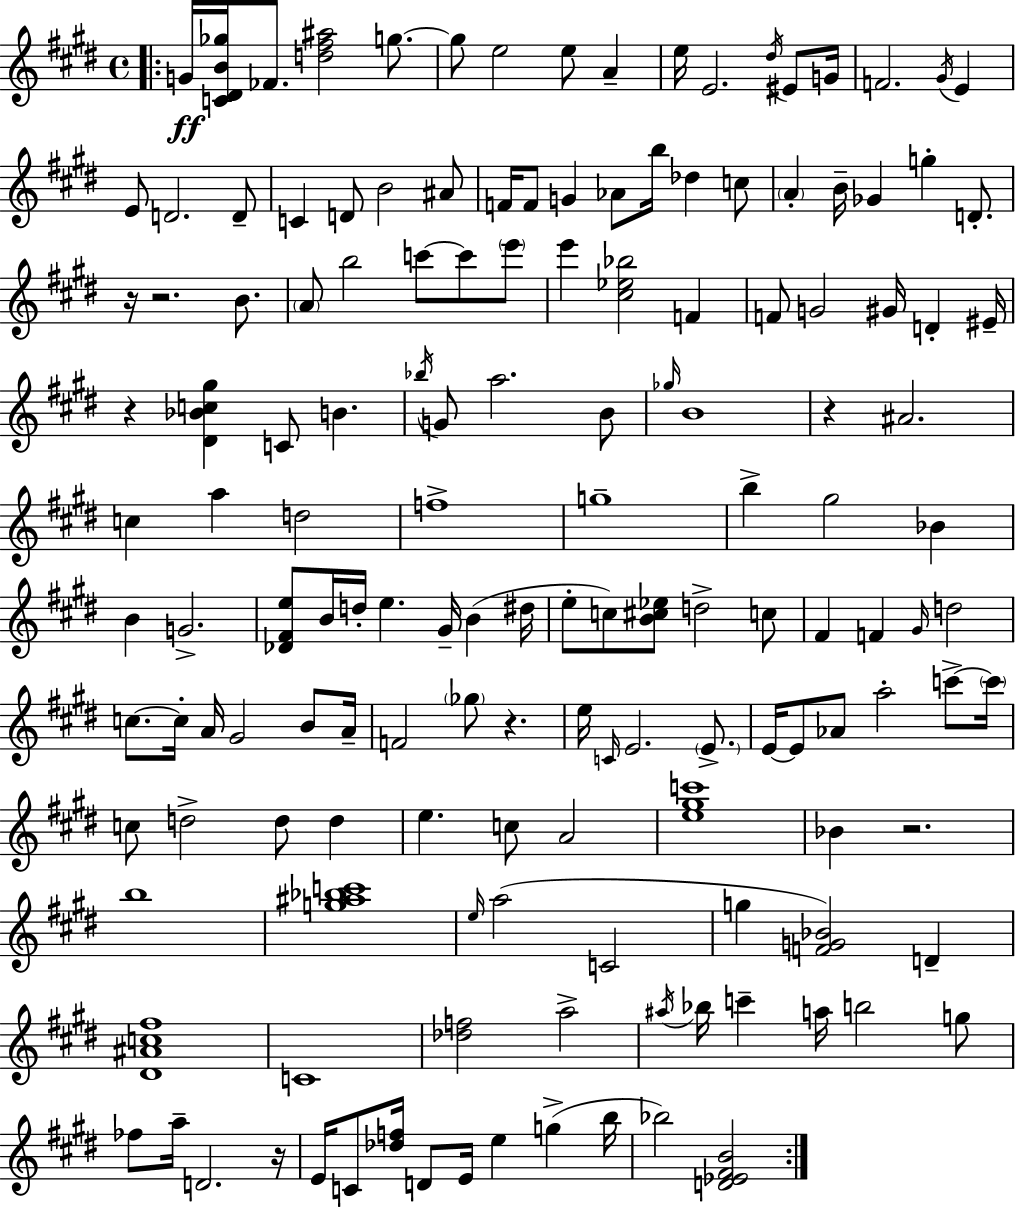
G4/s [C4,D#4,B4,Gb5]/s Fb4/e. [D5,F#5,A#5]/h G5/e. G5/e E5/h E5/e A4/q E5/s E4/h. {D#5/s} E#4/e G4/s F4/h. {G#4/s} E4/q E4/e D4/h. D4/e C4/q D4/e B4/h A#4/e F4/s F4/e G4/q Ab4/e B5/s Db5/q C5/e A4/q B4/s Gb4/q G5/q D4/e. R/s R/h. B4/e. A4/e B5/h C6/e C6/e E6/e E6/q [C#5,Eb5,Bb5]/h F4/q F4/e G4/h G#4/s D4/q E#4/s R/q [D#4,Bb4,C5,G#5]/q C4/e B4/q. {Bb5/s} G4/e A5/h. B4/e {Gb5/s} B4/w R/q A#4/h. C5/q A5/q D5/h F5/w G5/w B5/q G#5/h Bb4/q B4/q G4/h. [Db4,F#4,E5]/e B4/s D5/s E5/q. G#4/s B4/q D#5/s E5/e C5/e [B4,C#5,Eb5]/e D5/h C5/e F#4/q F4/q {G#4/s} D5/h C5/e. C5/s A4/s G#4/h B4/e A4/s F4/h Gb5/e R/q. E5/s {C4/s} E4/h. E4/e. E4/s E4/e Ab4/e A5/h C6/e C6/s C5/e D5/h D5/e D5/q E5/q. C5/e A4/h [E5,G#5,C6]/w Bb4/q R/h. B5/w [G5,A#5,Bb5,C6]/w {E5/s} A5/h C4/h G5/q [F4,G4,Bb4]/h D4/q [D#4,A#4,C5,F#5]/w C4/w [Db5,F5]/h A5/h {A#5/s} Bb5/s C6/q A5/s B5/h G5/e Fb5/e A5/s D4/h. R/s E4/s C4/e [Db5,F5]/s D4/e E4/s E5/q G5/q B5/s Bb5/h [D4,Eb4,F#4,B4]/h